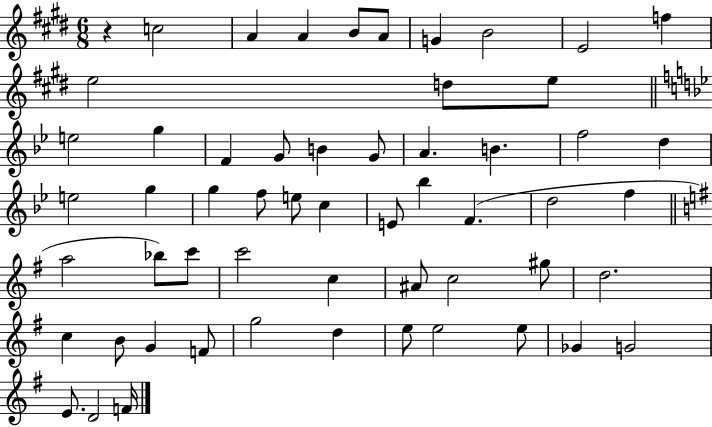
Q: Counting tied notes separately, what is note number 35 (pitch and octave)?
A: Bb5